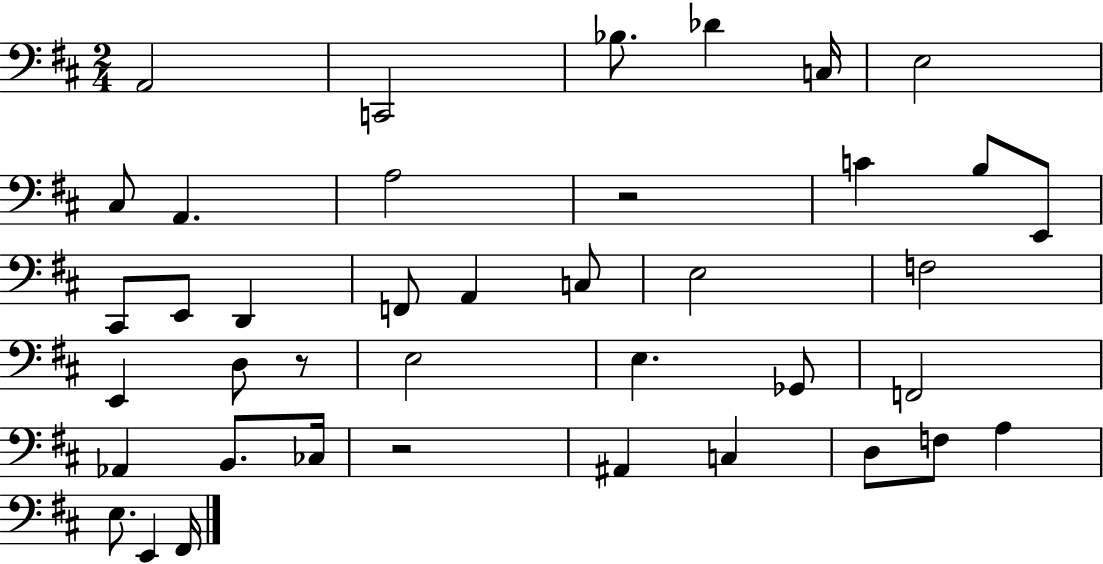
{
  \clef bass
  \numericTimeSignature
  \time 2/4
  \key d \major
  a,2 | c,2 | bes8. des'4 c16 | e2 | \break cis8 a,4. | a2 | r2 | c'4 b8 e,8 | \break cis,8 e,8 d,4 | f,8 a,4 c8 | e2 | f2 | \break e,4 d8 r8 | e2 | e4. ges,8 | f,2 | \break aes,4 b,8. ces16 | r2 | ais,4 c4 | d8 f8 a4 | \break e8. e,4 fis,16 | \bar "|."
}